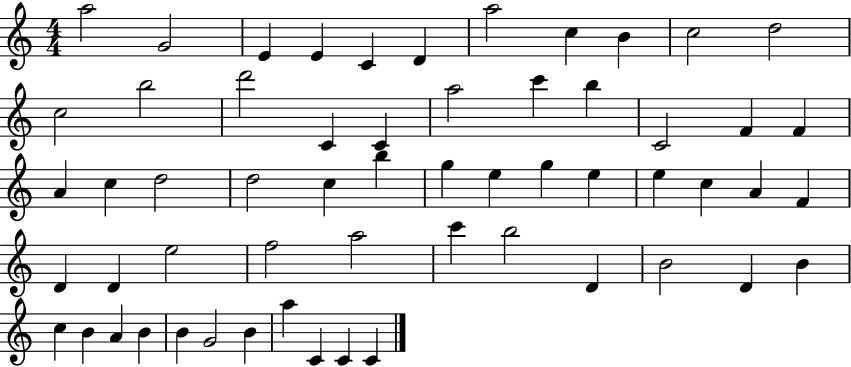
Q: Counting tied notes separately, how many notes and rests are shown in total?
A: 58